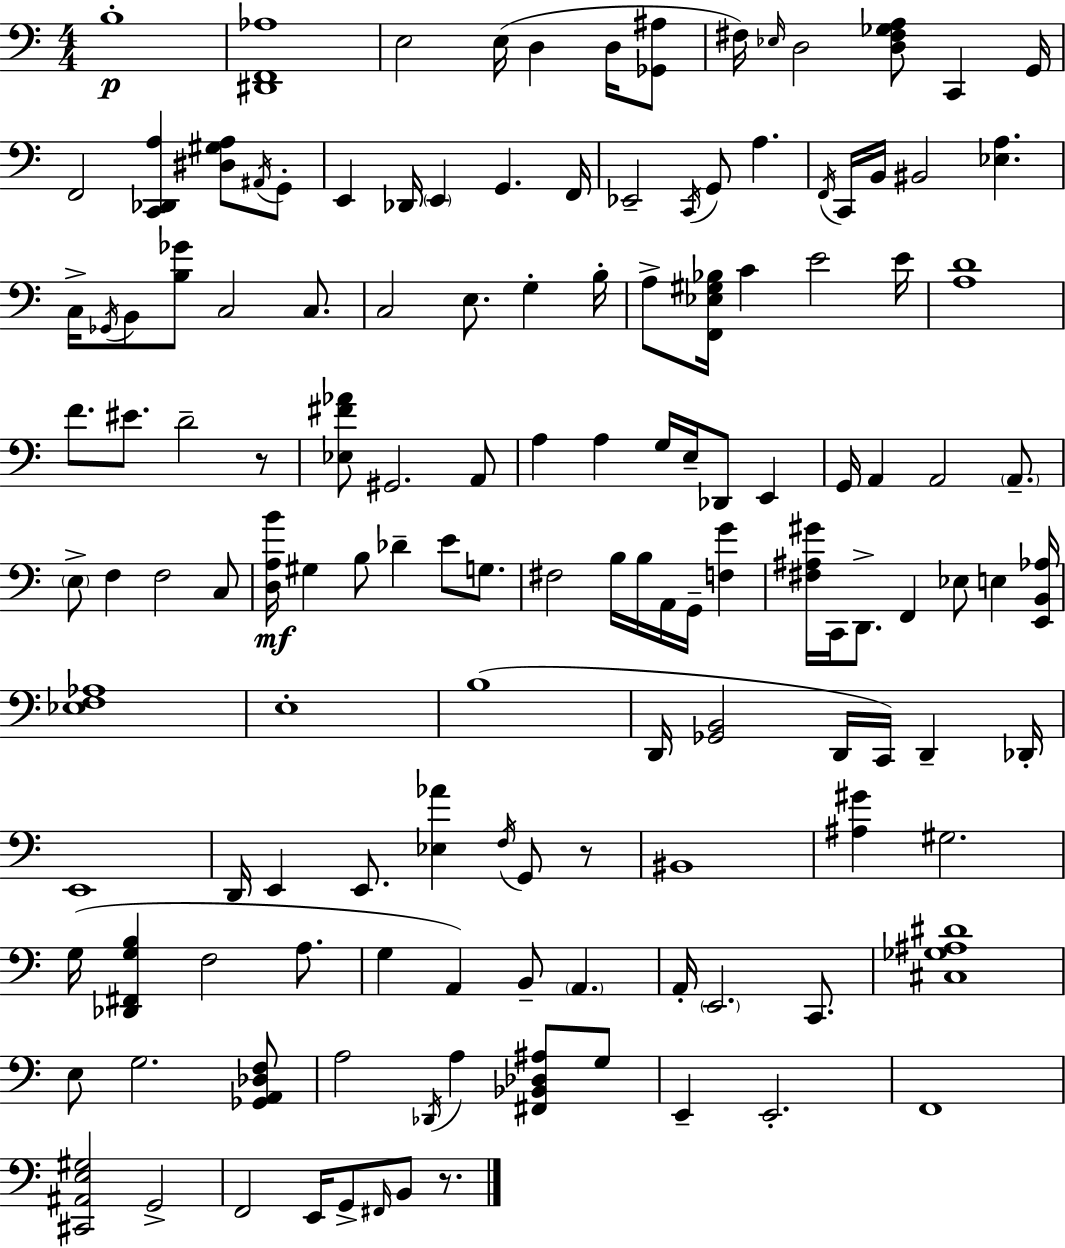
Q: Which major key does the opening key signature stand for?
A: C major